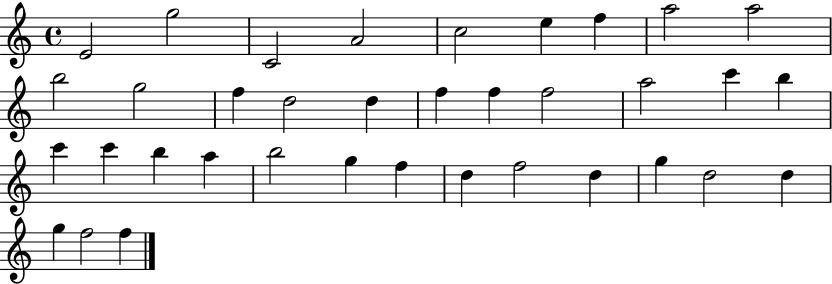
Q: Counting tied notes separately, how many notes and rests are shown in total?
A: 36